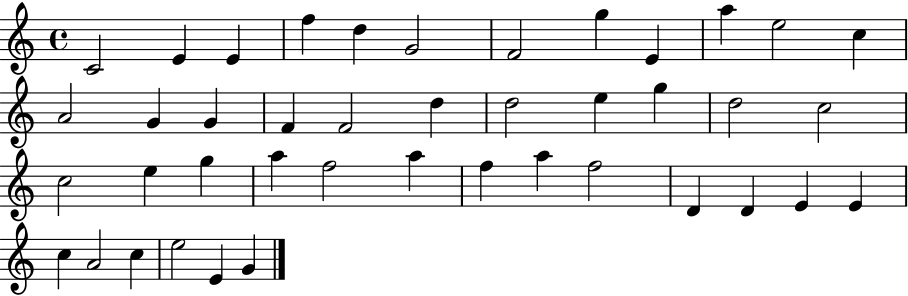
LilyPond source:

{
  \clef treble
  \time 4/4
  \defaultTimeSignature
  \key c \major
  c'2 e'4 e'4 | f''4 d''4 g'2 | f'2 g''4 e'4 | a''4 e''2 c''4 | \break a'2 g'4 g'4 | f'4 f'2 d''4 | d''2 e''4 g''4 | d''2 c''2 | \break c''2 e''4 g''4 | a''4 f''2 a''4 | f''4 a''4 f''2 | d'4 d'4 e'4 e'4 | \break c''4 a'2 c''4 | e''2 e'4 g'4 | \bar "|."
}